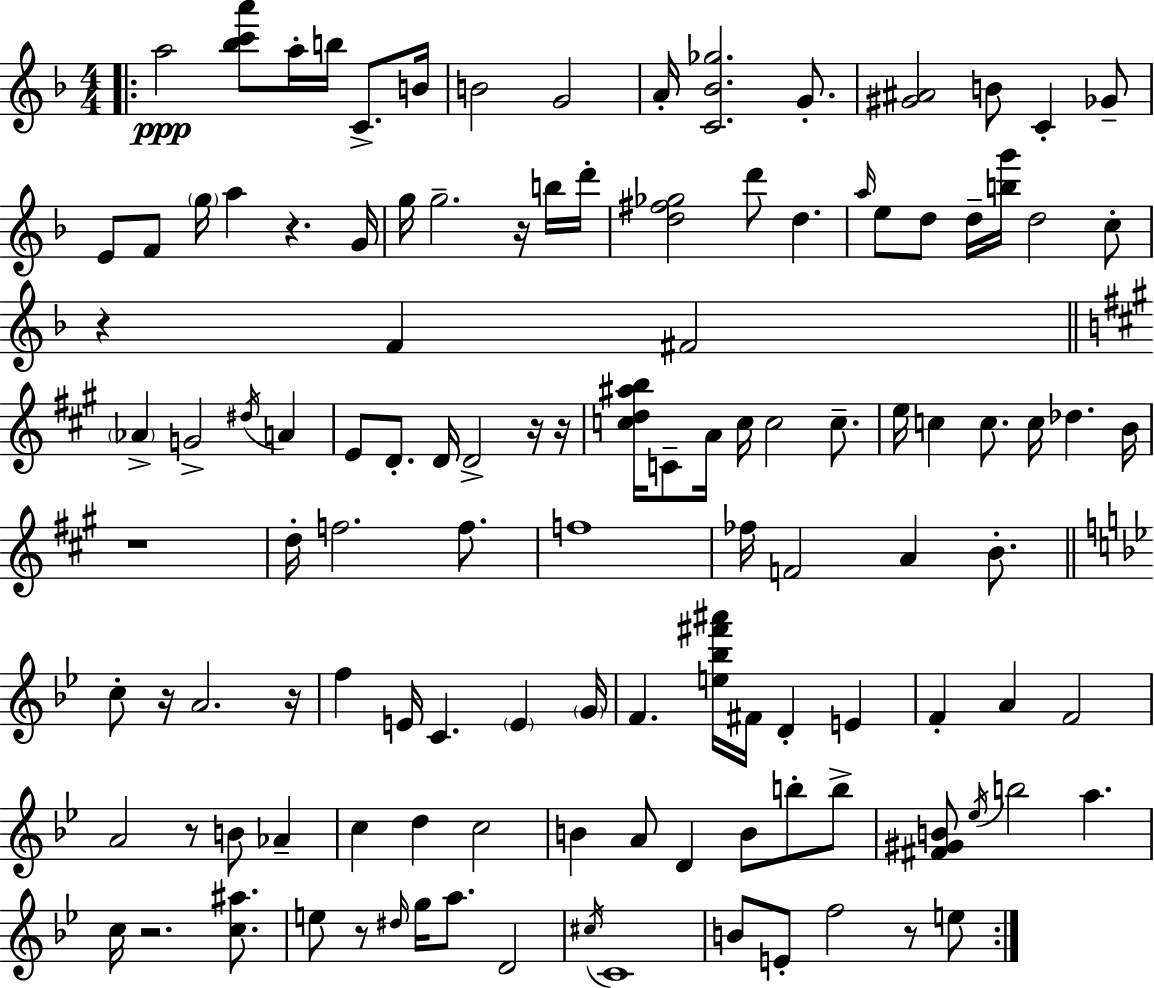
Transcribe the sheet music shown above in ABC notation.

X:1
T:
M:4/4
L:1/8
K:Dm
|: !ppp!a4 [bc'a'] .a/2 =b/2 !accent!C3/2 =B/2 | =B4 G4 | .A/2 [CB_g]6 .=G3/2 | [^G^A]4 =B .C2 !tenuto!_G |
E F g/2 a2 z3 G/2 | g/2 !tenuto!g6 z/2 =b/2 .d'/2 | [d^f_g]4 d' d3 | {a/2} e d !tenuto!d/2 [=bg']/2 d4 .c |
z2 F2 ^F4 ||
K:A
!accent!_A2 !accent!=G4 {/^d/2} =A2 | E .D3/2 D/2 !accent!D4 z/2 z/2 | [=cd^ab]/2 !tenuto!=C =A/2 =c/2 =c4 !tenuto!=c3/2 | e/2 =c2 =c3/2 =c/2 _d3 B/2 |
z8 | .d/2 =f6 =f3/2 | =f8 | _f/2 =F4 A2 .B3/2 ||
K:Gm
.c z/2 A6 z/2 | f2 =E/2 C3 =E2 G/2 | F3 [=eb^f'^a']/2 ^F/2 .D2 =E2 | .F2 A2 F4 |
A4 z =B !tenuto!_A2 | c2 d2 c4 | =B2 A D2 =B .=b !accent!=b | [^F^G=B] {/e/2} =b4 a3 |
c/2 z6 [c^a]3/2 | =e z {^d/2} g/2 a3/2 =D4 | {/^c/2} =C8 | =B .=E f4 z =e :|